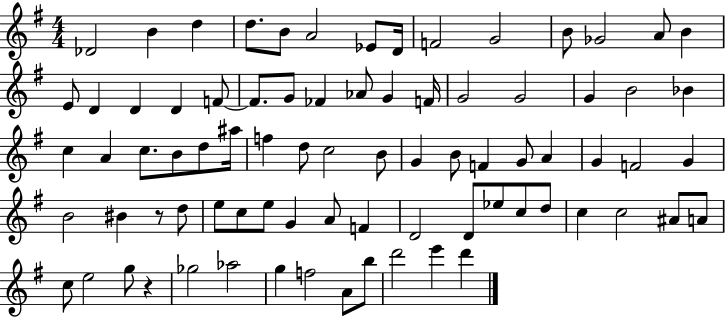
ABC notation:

X:1
T:
M:4/4
L:1/8
K:G
_D4 B2 =d2 | d3/2 B A4 _E D/2 | =F4 G4 | B _G4 A B2 |
E D2 D2 D2 =F- | =F3/2 G _F2 _A G2 =F/2 | G4 G4 | G2 B4 _B2 |
c2 A2 c3/2 B d ^a/2 | =f2 d c4 B | G2 B =F2 G A2 | G2 =F4 G2 |
B4 ^B2 z d | e c e G2 A =F2 | D4 D _e c d | c2 c4 ^A =A |
c e4 g z2 | _g4 _a4 | g2 =f4 A b | d'4 e'2 d'2 |]